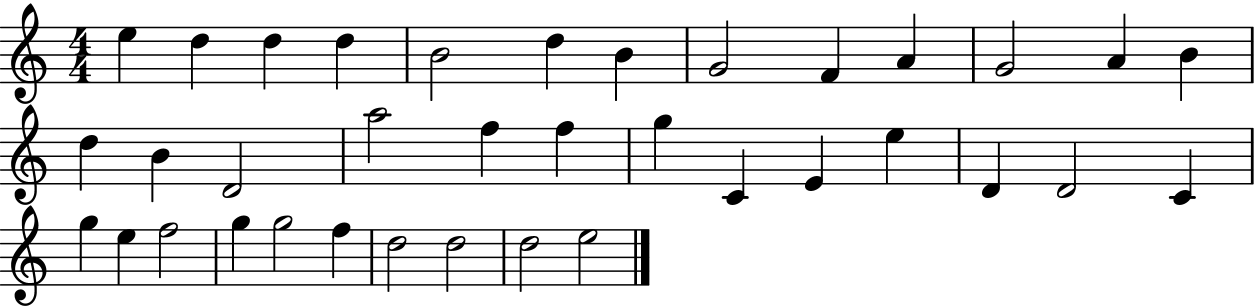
E5/q D5/q D5/q D5/q B4/h D5/q B4/q G4/h F4/q A4/q G4/h A4/q B4/q D5/q B4/q D4/h A5/h F5/q F5/q G5/q C4/q E4/q E5/q D4/q D4/h C4/q G5/q E5/q F5/h G5/q G5/h F5/q D5/h D5/h D5/h E5/h